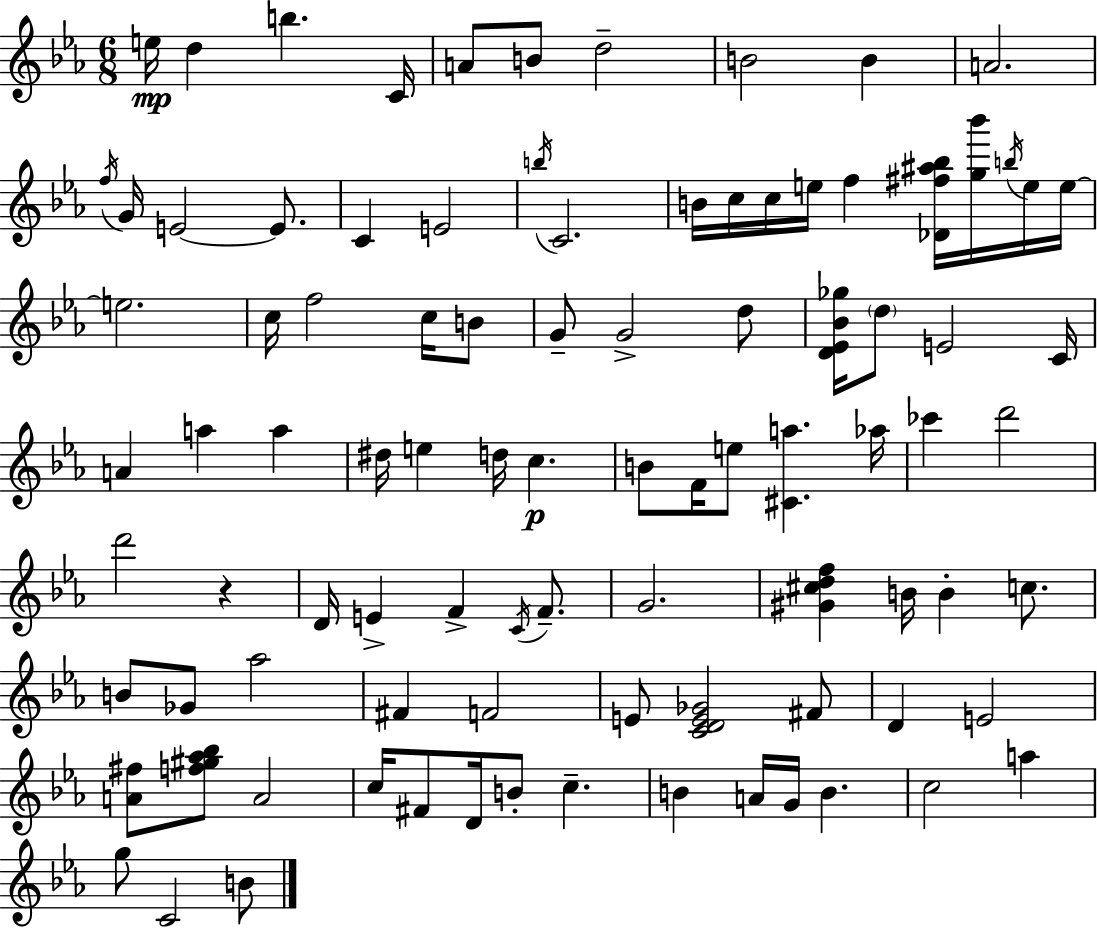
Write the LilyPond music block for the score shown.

{
  \clef treble
  \numericTimeSignature
  \time 6/8
  \key c \minor
  e''16\mp d''4 b''4. c'16 | a'8 b'8 d''2-- | b'2 b'4 | a'2. | \break \acciaccatura { f''16 } g'16 e'2~ e'8. | c'4 e'2 | \acciaccatura { b''16 } c'2. | b'16 c''16 c''16 e''16 f''4 <des' fis'' ais'' bes''>16 <g'' bes'''>16 \acciaccatura { b''16 } e''16 e''16~ | \break e''2. | c''16 f''2 c''16 b'8 | g'8-- g'2-> d''8 | <d' ees' bes' ges''>16 \parenthesize d''8 e'2 c'16 | \break a'4 a''4 a''4 | dis''16 e''4 d''16 c''4.\p | b'8 f'16 e''8 <cis' a''>4. aes''16 | ces'''4 d'''2 | \break d'''2 r4 | d'16 e'4-> f'4-> \acciaccatura { c'16 } f'8.-- | g'2. | <gis' cis'' d'' f''>4 b'16 b'4-. c''8. | \break b'8 ges'8 aes''2 | fis'4 f'2 | e'8 <c' d' e' ges'>2 fis'8 | d'4 e'2 | \break <a' fis''>8 <f'' gis'' aes'' bes''>8 a'2 | c''16 fis'8 d'16 b'8-. c''4.-- | b'4 a'16 g'16 b'4. | c''2 a''4 | \break g''8 c'2 b'8 | \bar "|."
}